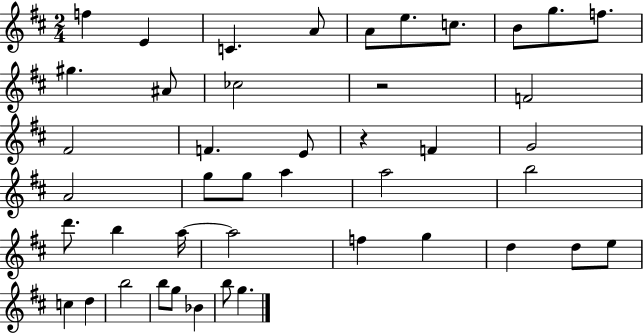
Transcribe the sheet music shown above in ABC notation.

X:1
T:
M:2/4
L:1/8
K:D
=f2 E2 | =C3 A | A e3/2 =c3/2 | B g3/2 =f3/2 |
^g3 ^A | _c4 | z4 | =F4 |
F4 | =F3 E | z2 =F2 | G4 |
A4 | g g a2 | a4 | b4 |
d'3/2 b2 a/2- | a4 | =f2 g2 | d2 d e |
=c2 d2 | b4 | b g _B2 | b g3 |]